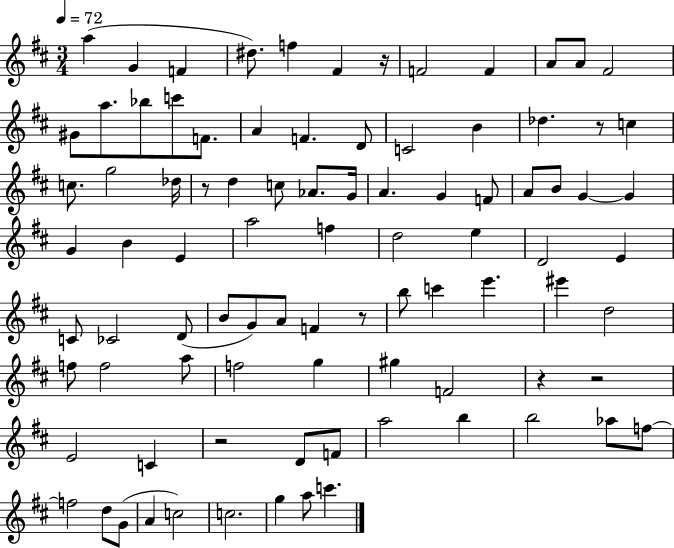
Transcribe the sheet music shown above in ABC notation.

X:1
T:
M:3/4
L:1/8
Q:1/4=72
K:D
(a2 G2 =F2 | ^d3/2) =f2 ^F2 z/2 | =F4 =F2 | A A F4 |
^G a3/2 _b =c' =F3/2 | A2 =F3 D | =C4 B2 | _d3 z =c2 |
=c3/2 g4 _d/2 | z d2 =c _A3/2 G/2 | A3 G2 =F | A B G2- G2 |
G2 B2 E2 | a4 =f2 | d4 e2 | D4 E2 |
=C _C4 (D | B G) A =F2 z | b =c'2 e'3 | ^e'2 d4 |
=f =f4 a | =f4 g2 | ^g2 =F4 | z2 z4 |
E4 =C2 | z4 D =F | a4 b2 | b4 _a =f- |
=f4 d (G | A2 =c4) | =c6 | g2 a =c'3 |]